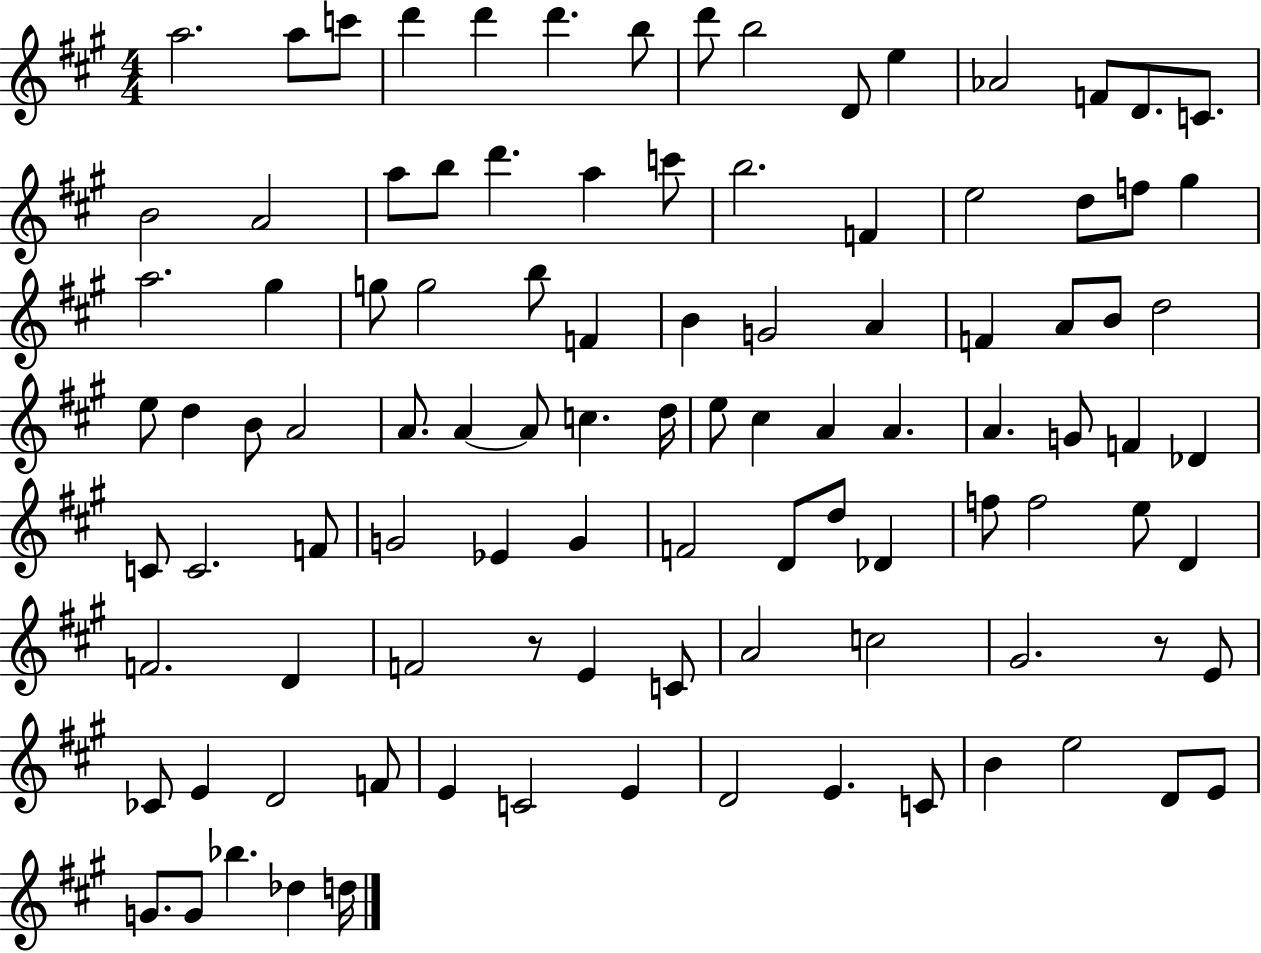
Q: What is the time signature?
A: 4/4